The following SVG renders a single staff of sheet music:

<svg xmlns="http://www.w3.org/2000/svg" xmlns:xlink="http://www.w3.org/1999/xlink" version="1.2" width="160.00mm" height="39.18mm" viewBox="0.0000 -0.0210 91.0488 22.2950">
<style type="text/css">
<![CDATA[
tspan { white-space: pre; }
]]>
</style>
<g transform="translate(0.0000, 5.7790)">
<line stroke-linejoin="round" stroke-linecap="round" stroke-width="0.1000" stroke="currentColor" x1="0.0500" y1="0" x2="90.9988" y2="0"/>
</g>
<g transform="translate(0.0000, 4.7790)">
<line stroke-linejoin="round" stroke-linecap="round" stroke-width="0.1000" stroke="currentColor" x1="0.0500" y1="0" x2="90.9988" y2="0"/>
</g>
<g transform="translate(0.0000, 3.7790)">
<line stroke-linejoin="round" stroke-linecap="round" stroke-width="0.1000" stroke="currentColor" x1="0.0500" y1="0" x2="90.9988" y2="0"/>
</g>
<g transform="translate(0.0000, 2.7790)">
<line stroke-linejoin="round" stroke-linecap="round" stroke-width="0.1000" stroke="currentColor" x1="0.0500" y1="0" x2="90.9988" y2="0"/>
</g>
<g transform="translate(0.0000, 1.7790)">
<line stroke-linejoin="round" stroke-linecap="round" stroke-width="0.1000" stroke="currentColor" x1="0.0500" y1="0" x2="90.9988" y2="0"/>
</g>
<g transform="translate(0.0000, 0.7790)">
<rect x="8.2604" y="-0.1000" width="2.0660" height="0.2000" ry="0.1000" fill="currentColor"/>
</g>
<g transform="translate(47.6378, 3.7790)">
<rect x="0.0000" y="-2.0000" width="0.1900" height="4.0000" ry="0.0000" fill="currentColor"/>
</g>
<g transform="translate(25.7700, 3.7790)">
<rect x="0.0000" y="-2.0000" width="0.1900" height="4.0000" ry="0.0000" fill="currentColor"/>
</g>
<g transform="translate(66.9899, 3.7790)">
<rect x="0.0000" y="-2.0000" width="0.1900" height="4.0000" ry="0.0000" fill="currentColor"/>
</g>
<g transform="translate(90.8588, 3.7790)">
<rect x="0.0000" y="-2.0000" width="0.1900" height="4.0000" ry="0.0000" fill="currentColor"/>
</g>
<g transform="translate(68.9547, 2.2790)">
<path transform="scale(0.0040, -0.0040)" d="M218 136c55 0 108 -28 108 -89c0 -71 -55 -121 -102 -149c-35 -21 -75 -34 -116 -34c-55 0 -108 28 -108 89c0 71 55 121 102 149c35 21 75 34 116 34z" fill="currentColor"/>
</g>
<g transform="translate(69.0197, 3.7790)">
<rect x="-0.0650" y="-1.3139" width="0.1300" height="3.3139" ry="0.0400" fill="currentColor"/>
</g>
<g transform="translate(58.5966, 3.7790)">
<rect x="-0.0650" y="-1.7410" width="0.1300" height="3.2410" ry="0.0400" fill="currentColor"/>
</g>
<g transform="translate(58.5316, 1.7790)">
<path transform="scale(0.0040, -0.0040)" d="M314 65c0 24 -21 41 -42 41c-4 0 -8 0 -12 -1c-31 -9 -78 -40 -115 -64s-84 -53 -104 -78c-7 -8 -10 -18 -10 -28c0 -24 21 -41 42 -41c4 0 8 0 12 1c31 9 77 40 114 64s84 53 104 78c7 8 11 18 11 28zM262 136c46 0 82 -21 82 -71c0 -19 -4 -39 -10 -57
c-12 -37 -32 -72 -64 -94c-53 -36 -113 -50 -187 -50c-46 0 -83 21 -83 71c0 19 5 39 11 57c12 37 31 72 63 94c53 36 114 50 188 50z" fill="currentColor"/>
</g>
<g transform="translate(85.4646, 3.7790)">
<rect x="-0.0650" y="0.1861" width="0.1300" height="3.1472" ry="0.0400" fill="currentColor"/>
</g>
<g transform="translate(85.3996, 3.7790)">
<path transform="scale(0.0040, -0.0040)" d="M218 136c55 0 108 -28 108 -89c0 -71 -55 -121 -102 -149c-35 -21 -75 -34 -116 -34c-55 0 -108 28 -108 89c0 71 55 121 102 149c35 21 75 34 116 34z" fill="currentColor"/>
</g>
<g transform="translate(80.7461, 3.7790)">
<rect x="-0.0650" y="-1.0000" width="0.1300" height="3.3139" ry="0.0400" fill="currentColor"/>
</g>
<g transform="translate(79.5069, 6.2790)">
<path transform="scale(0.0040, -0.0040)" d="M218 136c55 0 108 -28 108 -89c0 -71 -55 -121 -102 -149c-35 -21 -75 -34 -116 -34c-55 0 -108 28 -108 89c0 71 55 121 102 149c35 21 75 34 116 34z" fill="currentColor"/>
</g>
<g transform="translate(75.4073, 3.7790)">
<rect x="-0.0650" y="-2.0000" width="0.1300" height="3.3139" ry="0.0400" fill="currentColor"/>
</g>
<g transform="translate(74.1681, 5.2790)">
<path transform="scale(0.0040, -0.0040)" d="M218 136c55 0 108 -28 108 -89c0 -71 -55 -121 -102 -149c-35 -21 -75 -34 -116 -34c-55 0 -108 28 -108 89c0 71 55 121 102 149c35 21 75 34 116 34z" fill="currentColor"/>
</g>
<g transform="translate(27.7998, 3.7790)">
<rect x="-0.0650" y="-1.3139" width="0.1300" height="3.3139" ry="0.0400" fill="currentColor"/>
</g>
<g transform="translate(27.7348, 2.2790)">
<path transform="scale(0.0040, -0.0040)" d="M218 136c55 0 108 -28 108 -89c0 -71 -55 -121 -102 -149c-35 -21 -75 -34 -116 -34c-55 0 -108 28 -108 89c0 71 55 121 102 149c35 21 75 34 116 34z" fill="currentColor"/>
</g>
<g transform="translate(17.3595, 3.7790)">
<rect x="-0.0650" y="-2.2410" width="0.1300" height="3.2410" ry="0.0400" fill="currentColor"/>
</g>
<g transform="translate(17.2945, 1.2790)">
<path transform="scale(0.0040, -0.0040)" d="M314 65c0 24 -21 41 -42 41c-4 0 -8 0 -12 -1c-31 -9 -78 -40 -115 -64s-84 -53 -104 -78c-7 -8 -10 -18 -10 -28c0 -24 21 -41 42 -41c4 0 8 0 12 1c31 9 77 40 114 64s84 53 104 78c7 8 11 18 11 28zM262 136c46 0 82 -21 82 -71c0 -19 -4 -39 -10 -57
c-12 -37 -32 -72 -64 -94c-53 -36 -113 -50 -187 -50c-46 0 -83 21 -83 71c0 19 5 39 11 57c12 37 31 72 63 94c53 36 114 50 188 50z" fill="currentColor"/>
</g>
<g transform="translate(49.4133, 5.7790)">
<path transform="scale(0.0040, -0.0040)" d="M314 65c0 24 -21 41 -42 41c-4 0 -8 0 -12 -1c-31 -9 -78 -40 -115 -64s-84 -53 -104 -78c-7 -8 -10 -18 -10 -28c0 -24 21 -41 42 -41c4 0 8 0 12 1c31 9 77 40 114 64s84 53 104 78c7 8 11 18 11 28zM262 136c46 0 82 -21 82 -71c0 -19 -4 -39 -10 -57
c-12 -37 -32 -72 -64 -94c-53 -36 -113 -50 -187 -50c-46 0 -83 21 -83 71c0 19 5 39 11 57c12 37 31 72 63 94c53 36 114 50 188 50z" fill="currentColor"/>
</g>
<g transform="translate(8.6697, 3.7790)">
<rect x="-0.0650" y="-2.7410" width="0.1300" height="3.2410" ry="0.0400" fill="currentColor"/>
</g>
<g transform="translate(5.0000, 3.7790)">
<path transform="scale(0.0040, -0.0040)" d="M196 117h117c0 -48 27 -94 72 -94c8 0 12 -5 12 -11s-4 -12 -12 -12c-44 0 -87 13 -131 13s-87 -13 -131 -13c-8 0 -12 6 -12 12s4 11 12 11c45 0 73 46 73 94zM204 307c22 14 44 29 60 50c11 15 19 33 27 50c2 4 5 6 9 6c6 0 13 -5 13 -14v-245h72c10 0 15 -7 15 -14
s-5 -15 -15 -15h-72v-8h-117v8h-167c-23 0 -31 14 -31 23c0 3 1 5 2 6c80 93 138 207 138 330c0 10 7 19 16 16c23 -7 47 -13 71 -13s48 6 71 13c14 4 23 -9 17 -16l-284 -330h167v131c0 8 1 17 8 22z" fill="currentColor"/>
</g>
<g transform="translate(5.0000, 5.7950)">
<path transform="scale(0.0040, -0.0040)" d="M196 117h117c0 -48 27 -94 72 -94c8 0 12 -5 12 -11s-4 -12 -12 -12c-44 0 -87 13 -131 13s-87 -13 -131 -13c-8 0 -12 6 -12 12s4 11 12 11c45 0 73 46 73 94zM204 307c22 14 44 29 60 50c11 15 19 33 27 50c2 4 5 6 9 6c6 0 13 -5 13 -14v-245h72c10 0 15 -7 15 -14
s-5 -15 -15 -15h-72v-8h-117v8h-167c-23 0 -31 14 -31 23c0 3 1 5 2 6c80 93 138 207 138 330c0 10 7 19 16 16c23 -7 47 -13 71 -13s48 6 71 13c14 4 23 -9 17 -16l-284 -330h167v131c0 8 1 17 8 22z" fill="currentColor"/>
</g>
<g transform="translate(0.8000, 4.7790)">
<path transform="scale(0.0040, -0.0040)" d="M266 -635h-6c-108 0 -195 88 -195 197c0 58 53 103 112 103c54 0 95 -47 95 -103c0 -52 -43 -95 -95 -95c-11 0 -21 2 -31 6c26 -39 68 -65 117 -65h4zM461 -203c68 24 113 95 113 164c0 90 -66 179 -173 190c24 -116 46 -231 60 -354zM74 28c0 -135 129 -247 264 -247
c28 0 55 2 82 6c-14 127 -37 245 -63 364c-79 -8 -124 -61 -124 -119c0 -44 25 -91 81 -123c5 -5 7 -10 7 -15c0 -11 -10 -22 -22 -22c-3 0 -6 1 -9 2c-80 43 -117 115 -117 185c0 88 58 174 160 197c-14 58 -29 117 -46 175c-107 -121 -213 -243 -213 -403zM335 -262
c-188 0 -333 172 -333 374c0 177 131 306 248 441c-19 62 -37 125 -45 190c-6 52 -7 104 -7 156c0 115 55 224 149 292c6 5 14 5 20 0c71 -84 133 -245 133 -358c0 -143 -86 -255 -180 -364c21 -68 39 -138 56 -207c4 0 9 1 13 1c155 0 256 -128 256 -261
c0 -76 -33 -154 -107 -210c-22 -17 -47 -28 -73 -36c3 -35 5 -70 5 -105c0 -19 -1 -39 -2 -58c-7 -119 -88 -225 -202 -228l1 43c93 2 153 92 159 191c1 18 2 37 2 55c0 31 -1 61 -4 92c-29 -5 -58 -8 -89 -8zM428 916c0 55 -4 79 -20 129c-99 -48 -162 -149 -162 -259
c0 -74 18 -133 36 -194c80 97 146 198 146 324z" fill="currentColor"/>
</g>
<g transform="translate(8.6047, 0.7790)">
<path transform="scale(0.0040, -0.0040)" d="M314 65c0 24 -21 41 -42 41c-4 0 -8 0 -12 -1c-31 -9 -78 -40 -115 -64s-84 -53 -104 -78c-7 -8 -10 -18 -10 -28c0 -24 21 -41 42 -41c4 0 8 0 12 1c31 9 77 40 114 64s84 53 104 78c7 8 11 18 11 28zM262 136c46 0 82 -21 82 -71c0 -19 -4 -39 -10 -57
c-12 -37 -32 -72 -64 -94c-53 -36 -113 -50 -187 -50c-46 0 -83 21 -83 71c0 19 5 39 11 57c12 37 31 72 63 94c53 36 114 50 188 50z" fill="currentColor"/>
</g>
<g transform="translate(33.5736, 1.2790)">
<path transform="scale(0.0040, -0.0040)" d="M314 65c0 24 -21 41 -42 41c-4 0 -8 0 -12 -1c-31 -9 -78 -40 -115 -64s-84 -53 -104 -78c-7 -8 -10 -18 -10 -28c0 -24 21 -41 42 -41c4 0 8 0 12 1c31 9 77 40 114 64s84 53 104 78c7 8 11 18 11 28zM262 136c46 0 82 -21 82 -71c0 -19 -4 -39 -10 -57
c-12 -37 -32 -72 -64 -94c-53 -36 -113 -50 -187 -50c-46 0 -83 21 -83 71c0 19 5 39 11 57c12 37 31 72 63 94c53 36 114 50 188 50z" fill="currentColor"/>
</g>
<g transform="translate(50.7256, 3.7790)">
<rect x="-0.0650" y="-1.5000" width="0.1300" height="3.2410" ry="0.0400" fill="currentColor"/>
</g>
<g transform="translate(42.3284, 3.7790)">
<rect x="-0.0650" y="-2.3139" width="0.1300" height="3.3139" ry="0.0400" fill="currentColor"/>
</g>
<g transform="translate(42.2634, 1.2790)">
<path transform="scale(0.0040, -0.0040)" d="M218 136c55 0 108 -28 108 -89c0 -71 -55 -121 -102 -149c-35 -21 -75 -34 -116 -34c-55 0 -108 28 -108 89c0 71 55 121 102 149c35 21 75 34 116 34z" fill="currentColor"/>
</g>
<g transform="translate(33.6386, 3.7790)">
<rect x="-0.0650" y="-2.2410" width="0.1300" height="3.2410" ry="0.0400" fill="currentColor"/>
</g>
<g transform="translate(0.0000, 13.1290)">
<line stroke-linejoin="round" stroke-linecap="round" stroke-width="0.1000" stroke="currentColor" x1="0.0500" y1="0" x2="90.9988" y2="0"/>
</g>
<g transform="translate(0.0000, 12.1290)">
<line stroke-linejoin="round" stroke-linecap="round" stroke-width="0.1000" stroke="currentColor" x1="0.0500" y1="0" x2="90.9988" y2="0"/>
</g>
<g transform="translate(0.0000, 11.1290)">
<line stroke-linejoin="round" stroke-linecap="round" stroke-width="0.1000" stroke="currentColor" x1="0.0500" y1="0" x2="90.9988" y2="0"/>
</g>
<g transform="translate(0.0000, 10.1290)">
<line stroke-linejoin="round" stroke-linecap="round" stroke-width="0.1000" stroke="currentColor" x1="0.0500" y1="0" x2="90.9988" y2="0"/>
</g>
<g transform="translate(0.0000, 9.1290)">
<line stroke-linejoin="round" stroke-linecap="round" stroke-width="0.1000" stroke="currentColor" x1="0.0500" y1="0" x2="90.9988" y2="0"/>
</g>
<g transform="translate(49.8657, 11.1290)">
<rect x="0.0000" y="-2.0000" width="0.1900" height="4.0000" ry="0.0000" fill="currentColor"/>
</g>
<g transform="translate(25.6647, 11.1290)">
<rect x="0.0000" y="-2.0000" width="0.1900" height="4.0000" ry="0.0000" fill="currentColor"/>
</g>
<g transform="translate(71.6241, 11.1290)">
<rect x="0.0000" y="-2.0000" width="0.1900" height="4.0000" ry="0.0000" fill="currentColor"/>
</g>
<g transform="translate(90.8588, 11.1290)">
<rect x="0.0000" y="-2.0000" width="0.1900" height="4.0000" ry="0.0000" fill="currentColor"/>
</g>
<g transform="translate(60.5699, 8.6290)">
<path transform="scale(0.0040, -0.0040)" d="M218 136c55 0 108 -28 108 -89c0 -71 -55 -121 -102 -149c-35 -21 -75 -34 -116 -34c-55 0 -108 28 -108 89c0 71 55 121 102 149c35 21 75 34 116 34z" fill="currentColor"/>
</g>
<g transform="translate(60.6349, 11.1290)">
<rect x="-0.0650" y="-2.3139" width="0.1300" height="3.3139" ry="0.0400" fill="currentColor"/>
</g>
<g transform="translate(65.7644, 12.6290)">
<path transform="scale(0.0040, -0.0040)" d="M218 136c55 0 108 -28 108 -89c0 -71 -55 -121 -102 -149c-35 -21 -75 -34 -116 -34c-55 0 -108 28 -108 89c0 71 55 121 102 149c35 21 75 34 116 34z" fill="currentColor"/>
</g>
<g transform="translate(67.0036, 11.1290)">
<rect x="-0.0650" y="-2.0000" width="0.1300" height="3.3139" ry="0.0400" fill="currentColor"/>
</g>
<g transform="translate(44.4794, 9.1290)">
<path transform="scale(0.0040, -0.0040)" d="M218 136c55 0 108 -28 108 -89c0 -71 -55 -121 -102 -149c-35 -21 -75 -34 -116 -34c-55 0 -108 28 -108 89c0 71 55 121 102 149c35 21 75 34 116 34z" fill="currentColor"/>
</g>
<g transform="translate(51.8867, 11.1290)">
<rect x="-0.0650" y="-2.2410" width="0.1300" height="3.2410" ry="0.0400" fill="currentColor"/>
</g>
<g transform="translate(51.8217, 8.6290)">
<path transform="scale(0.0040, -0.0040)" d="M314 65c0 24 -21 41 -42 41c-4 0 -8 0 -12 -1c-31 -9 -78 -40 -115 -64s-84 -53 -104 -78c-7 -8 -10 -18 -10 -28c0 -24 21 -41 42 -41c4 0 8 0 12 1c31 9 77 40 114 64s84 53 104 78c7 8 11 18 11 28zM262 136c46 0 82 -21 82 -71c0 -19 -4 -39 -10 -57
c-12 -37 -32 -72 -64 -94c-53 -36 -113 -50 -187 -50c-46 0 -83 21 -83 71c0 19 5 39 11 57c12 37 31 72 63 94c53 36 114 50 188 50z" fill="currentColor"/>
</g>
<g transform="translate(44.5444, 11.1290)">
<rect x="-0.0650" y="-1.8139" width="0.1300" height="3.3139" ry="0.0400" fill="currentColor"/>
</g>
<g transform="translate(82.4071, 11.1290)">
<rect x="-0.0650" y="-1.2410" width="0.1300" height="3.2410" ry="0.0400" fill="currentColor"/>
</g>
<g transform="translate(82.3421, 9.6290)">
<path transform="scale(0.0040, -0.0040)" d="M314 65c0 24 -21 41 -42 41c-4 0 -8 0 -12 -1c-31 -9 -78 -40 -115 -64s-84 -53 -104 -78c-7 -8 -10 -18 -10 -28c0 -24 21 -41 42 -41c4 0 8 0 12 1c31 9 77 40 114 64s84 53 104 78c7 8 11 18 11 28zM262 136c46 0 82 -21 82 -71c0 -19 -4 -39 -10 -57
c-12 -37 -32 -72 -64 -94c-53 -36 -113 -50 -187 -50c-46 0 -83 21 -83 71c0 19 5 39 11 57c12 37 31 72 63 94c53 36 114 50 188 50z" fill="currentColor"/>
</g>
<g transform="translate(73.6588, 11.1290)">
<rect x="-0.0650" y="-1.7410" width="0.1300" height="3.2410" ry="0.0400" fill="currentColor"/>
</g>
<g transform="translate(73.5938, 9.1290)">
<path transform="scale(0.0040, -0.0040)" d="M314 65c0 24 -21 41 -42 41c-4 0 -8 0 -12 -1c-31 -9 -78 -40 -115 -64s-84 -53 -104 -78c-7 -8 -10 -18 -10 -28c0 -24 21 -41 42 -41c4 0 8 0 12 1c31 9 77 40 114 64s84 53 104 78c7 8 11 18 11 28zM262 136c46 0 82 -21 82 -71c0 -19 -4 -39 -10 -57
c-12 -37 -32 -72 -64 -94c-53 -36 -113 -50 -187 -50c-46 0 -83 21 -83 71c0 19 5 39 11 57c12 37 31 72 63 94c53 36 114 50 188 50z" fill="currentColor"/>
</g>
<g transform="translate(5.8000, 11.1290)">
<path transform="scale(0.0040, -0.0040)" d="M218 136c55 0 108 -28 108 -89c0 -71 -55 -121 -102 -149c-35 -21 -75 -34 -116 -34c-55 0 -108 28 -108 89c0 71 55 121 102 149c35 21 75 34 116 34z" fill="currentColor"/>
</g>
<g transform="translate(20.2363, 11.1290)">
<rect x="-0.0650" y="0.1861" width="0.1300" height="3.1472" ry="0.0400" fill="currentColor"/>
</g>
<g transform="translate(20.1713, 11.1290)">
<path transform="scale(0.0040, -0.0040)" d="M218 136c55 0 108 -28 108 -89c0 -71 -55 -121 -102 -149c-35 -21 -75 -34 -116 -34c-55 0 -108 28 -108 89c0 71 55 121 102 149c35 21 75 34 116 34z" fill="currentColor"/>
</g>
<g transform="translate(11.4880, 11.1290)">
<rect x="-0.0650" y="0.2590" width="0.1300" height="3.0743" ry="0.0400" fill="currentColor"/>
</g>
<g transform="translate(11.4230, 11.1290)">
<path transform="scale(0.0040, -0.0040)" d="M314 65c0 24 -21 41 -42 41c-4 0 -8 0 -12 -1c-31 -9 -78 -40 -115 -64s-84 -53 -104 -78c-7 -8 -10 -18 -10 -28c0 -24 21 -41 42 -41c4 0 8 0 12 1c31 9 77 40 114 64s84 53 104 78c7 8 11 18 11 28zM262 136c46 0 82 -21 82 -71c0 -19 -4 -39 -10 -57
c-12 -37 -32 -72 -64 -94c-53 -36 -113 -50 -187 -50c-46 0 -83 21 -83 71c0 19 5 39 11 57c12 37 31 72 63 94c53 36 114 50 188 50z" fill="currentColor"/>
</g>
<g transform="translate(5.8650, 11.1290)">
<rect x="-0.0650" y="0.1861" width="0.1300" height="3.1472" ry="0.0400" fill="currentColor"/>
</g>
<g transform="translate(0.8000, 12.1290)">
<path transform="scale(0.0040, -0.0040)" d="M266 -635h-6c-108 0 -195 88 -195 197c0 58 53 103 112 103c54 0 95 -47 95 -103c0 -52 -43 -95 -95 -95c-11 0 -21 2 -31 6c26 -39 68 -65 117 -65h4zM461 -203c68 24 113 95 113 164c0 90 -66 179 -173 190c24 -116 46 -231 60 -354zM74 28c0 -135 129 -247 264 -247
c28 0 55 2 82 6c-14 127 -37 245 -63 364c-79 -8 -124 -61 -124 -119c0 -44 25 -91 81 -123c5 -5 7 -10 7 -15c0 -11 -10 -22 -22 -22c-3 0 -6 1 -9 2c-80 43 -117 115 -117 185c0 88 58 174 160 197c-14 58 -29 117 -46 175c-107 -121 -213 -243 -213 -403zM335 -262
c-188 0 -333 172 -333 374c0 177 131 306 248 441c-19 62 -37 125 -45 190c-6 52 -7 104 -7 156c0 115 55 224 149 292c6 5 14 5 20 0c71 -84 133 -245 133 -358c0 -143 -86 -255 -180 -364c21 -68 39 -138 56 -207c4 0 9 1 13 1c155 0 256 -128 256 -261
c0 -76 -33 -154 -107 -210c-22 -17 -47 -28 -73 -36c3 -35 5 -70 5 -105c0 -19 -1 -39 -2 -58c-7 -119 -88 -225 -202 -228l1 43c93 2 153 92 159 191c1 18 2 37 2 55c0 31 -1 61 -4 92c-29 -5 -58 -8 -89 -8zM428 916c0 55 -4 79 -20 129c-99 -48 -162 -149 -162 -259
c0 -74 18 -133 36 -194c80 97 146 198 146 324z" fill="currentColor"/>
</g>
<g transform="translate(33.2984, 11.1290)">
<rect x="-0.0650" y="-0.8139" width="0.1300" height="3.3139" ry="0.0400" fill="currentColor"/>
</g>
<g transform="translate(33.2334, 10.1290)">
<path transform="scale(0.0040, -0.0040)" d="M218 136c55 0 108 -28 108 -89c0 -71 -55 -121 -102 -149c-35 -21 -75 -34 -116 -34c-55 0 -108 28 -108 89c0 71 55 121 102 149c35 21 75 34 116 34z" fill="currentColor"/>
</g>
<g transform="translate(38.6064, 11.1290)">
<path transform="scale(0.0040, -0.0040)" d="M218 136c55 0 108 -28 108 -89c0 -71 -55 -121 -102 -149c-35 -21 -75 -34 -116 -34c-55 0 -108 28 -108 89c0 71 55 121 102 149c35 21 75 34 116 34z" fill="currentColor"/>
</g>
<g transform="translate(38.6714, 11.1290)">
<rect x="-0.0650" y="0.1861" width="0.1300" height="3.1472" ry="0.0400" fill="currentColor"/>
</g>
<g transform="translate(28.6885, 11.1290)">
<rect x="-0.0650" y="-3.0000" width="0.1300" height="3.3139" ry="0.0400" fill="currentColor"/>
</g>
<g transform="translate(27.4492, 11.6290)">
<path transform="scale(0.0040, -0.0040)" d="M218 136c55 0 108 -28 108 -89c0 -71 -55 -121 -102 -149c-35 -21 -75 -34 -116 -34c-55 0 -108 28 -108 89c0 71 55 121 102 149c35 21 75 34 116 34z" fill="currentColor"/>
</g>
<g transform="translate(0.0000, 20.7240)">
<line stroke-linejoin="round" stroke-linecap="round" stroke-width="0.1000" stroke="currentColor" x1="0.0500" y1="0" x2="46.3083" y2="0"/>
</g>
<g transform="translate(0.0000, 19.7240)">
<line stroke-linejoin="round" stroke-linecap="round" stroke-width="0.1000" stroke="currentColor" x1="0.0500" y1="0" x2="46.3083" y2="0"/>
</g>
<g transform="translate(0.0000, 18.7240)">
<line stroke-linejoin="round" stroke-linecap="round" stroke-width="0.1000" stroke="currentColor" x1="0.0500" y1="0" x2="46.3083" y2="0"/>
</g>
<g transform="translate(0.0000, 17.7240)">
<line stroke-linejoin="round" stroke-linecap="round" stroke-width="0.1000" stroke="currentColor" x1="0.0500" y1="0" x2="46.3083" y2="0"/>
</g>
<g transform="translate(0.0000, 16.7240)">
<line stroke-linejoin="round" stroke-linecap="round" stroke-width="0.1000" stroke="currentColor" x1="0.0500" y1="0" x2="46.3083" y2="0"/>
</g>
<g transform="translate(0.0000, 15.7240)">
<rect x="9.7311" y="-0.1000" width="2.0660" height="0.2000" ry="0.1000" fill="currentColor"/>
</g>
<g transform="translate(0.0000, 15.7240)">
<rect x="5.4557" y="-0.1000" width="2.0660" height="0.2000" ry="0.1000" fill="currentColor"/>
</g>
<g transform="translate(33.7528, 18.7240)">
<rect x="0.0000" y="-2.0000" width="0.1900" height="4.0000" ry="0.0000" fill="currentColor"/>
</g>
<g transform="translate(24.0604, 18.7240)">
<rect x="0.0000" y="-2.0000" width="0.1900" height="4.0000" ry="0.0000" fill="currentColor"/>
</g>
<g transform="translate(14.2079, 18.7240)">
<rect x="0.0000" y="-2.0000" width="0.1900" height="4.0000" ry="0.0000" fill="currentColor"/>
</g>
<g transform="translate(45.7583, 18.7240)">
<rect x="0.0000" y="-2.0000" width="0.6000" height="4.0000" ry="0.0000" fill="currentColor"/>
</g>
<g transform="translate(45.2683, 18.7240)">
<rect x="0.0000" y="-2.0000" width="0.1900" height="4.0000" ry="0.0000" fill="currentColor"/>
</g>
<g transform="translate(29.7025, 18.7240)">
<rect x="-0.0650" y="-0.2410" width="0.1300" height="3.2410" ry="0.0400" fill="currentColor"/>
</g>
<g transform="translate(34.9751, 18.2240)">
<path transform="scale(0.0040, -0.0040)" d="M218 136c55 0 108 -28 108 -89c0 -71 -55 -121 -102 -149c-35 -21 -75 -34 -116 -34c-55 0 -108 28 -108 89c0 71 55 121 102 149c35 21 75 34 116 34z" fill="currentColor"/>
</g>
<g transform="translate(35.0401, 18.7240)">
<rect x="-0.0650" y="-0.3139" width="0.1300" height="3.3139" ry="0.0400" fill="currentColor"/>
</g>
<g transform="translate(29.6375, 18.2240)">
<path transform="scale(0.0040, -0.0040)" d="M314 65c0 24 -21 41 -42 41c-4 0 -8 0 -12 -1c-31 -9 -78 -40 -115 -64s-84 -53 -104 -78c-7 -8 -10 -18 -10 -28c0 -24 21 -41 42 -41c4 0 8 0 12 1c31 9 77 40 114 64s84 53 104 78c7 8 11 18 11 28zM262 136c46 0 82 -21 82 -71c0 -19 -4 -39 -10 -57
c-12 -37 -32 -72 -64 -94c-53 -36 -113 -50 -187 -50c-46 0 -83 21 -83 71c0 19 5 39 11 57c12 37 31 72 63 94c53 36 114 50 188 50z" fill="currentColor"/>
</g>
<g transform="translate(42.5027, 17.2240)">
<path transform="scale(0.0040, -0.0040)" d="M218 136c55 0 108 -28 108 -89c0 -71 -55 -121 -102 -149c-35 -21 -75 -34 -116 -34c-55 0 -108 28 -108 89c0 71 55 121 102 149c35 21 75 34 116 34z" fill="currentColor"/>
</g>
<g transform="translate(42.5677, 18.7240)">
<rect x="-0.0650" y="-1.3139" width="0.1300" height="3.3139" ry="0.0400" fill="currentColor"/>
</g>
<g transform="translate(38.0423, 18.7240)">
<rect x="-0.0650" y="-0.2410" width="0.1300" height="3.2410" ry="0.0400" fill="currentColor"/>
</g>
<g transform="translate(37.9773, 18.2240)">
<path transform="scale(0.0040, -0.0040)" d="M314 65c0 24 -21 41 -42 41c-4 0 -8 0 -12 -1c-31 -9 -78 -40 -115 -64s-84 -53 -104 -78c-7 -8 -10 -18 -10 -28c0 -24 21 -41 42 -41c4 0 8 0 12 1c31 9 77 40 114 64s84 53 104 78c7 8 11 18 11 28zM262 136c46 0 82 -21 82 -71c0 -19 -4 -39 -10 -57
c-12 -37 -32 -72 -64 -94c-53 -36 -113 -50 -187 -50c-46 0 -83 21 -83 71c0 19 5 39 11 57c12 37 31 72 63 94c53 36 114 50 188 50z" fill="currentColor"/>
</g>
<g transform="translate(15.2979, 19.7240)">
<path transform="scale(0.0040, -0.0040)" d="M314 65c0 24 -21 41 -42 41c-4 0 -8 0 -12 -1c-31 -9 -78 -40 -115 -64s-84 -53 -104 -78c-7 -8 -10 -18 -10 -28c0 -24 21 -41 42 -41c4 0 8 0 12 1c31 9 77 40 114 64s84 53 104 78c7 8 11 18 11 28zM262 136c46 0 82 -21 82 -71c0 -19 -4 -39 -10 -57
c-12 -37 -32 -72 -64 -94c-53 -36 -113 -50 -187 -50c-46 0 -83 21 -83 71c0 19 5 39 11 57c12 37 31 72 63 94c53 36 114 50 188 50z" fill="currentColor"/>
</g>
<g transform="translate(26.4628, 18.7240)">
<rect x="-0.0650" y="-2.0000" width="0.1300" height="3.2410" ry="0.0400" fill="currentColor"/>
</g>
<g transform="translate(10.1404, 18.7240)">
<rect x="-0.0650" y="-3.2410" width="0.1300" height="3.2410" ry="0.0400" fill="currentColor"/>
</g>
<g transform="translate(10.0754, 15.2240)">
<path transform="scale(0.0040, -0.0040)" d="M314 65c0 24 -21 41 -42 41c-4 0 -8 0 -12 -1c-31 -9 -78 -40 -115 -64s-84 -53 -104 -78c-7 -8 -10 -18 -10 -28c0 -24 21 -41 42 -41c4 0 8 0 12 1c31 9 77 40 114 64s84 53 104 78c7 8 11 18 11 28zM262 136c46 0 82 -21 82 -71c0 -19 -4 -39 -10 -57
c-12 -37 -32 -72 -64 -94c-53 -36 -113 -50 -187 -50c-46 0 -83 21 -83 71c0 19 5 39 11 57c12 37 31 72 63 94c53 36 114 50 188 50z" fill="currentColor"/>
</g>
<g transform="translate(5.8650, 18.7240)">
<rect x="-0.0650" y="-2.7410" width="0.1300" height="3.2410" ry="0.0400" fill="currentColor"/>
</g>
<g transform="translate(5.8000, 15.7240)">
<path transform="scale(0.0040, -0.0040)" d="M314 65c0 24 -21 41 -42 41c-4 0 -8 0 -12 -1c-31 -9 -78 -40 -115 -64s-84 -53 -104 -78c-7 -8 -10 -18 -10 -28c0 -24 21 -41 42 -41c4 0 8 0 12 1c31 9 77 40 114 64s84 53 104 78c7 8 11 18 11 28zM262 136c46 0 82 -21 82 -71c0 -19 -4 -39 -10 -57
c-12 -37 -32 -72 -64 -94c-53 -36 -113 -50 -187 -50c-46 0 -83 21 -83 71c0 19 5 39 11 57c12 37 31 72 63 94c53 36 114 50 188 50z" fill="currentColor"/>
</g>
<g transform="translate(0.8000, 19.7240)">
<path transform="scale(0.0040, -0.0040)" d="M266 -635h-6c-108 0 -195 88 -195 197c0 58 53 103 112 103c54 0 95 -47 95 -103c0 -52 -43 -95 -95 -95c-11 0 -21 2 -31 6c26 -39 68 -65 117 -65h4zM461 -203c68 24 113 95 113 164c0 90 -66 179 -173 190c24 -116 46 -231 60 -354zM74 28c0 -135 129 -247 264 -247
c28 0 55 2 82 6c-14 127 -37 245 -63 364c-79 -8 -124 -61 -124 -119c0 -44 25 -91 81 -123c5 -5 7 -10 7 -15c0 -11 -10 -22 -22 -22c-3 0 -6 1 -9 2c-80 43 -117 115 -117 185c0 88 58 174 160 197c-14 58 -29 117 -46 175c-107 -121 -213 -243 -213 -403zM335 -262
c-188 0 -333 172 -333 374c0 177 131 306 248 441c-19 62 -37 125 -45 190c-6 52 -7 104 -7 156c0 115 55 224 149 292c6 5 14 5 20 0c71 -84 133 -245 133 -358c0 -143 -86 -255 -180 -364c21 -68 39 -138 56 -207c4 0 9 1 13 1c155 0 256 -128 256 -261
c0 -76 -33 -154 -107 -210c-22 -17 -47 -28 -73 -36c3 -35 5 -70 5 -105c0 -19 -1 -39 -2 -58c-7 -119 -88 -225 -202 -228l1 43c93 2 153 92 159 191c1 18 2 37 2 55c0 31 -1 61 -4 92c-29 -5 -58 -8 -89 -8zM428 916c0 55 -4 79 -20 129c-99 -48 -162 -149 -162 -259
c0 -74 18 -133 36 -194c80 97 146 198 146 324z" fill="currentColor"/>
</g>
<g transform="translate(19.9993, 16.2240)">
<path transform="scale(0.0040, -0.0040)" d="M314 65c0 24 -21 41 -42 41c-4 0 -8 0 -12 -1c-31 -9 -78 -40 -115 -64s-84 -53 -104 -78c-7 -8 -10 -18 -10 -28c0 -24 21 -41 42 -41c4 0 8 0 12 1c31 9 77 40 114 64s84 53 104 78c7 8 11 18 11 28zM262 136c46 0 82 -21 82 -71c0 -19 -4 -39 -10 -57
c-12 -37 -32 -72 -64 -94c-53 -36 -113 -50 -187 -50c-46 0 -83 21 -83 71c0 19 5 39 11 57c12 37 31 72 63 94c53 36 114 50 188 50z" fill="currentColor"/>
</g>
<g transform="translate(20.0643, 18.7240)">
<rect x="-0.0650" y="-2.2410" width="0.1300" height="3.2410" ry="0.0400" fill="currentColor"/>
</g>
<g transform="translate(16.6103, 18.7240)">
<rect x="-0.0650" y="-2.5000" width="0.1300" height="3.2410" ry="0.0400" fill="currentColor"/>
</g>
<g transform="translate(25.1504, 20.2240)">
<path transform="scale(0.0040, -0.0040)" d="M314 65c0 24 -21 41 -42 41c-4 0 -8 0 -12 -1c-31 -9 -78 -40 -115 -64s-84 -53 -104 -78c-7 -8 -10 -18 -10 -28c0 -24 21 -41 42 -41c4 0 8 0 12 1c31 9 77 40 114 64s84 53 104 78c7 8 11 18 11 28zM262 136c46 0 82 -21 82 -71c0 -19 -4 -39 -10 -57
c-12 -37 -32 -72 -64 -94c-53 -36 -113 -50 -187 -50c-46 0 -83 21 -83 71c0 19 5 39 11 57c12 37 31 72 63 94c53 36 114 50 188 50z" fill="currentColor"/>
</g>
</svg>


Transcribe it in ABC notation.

X:1
T:
M:4/4
L:1/8
K:C
a4 g4 | e2 g4 g2 | E4 f4 | e2 F2 D2 B2 |
B2 B4 B2 | A2 d2 B2 f2 | g4 g2 F2 | f4 e4 |
a4 b4 | G4 g4 | F4 c4 | c2 c4 e2 |]